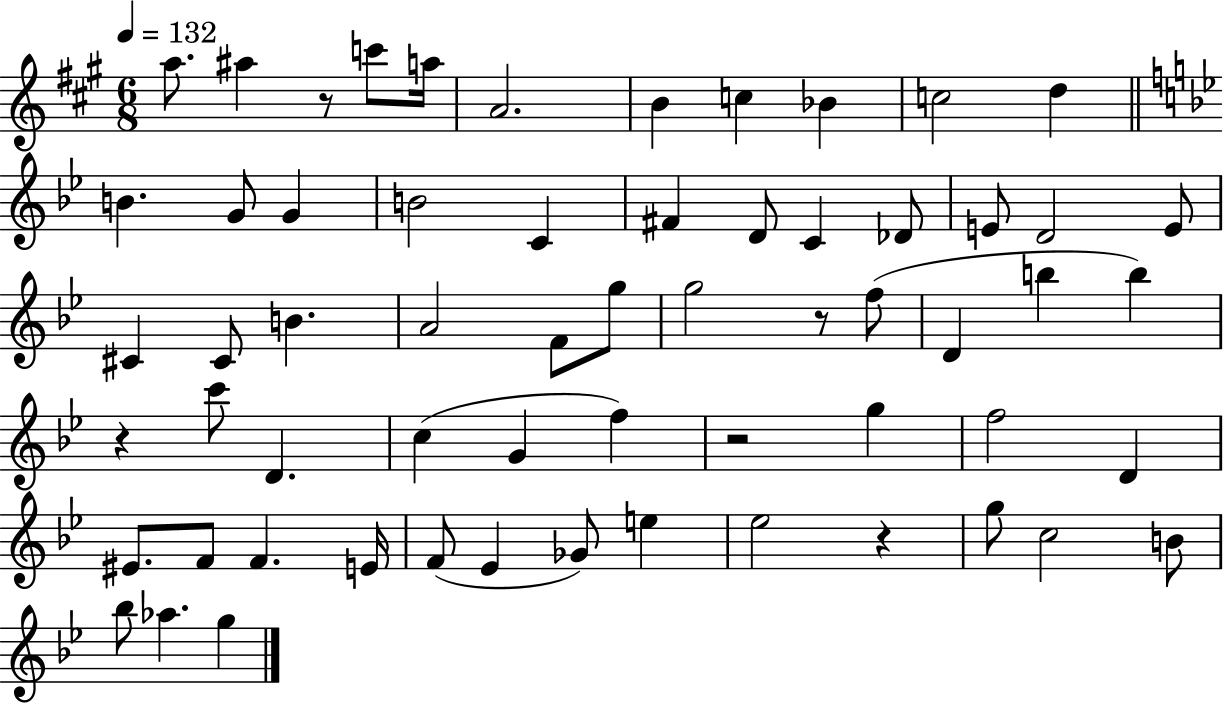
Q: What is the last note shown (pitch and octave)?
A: G5